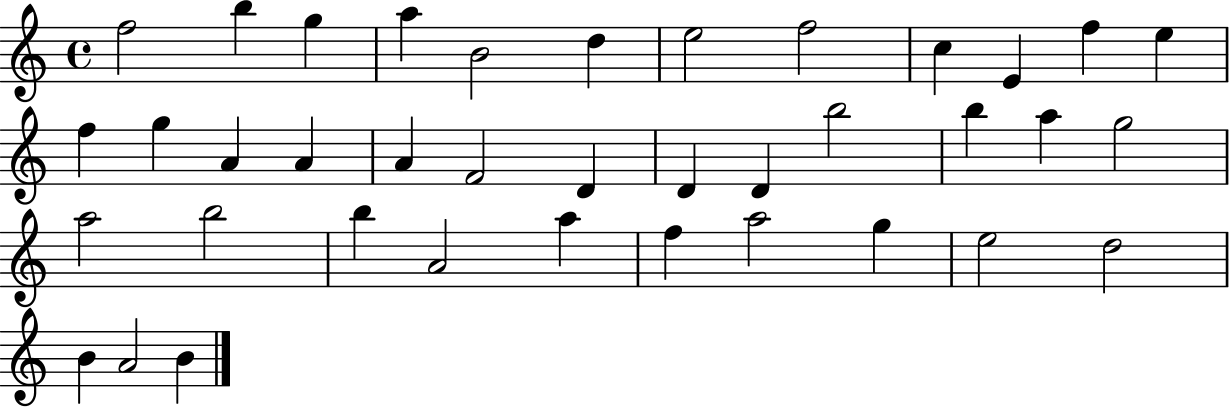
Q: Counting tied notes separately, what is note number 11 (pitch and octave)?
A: F5